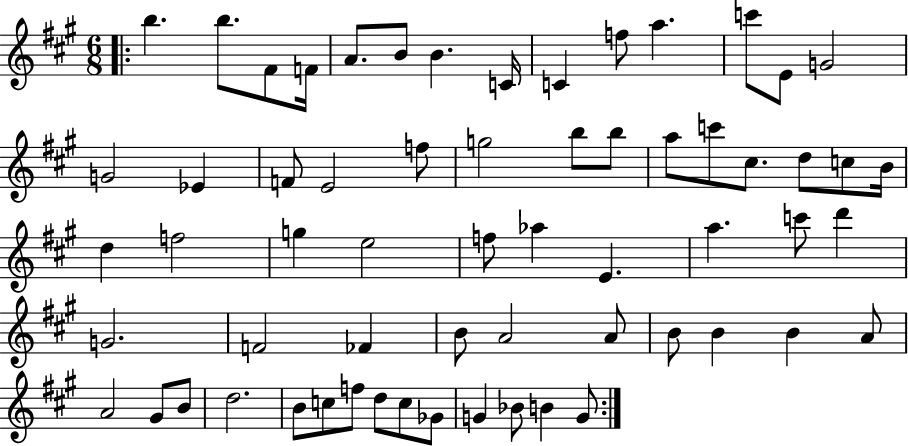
{
  \clef treble
  \numericTimeSignature
  \time 6/8
  \key a \major
  \repeat volta 2 { \bar ".|:" b''4. b''8. fis'8 f'16 | a'8. b'8 b'4. c'16 | c'4 f''8 a''4. | c'''8 e'8 g'2 | \break g'2 ees'4 | f'8 e'2 f''8 | g''2 b''8 b''8 | a''8 c'''8 cis''8. d''8 c''8 b'16 | \break d''4 f''2 | g''4 e''2 | f''8 aes''4 e'4. | a''4. c'''8 d'''4 | \break g'2. | f'2 fes'4 | b'8 a'2 a'8 | b'8 b'4 b'4 a'8 | \break a'2 gis'8 b'8 | d''2. | b'8 c''8 f''8 d''8 c''8 ges'8 | g'4 bes'8 b'4 g'8 | \break }
}